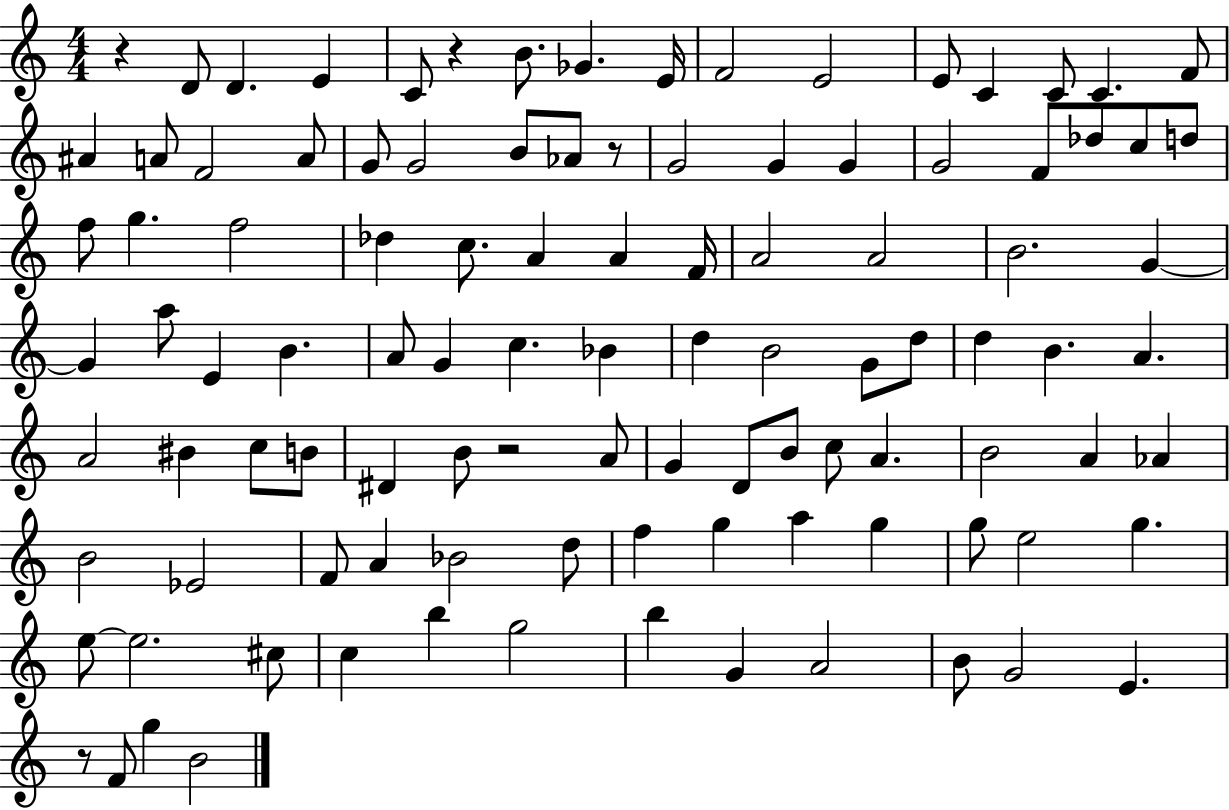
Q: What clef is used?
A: treble